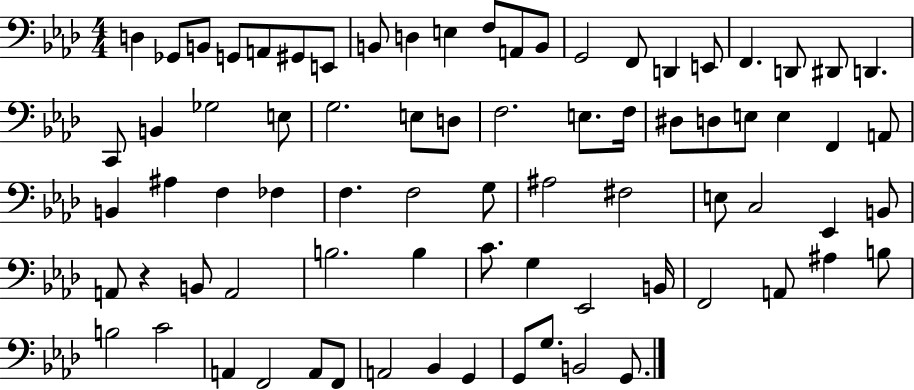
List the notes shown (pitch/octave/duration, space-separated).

D3/q Gb2/e B2/e G2/e A2/e G#2/e E2/e B2/e D3/q E3/q F3/e A2/e B2/e G2/h F2/e D2/q E2/e F2/q. D2/e D#2/e D2/q. C2/e B2/q Gb3/h E3/e G3/h. E3/e D3/e F3/h. E3/e. F3/s D#3/e D3/e E3/e E3/q F2/q A2/e B2/q A#3/q F3/q Fb3/q F3/q. F3/h G3/e A#3/h F#3/h E3/e C3/h Eb2/q B2/e A2/e R/q B2/e A2/h B3/h. B3/q C4/e. G3/q Eb2/h B2/s F2/h A2/e A#3/q B3/e B3/h C4/h A2/q F2/h A2/e F2/e A2/h Bb2/q G2/q G2/e G3/e. B2/h G2/e.